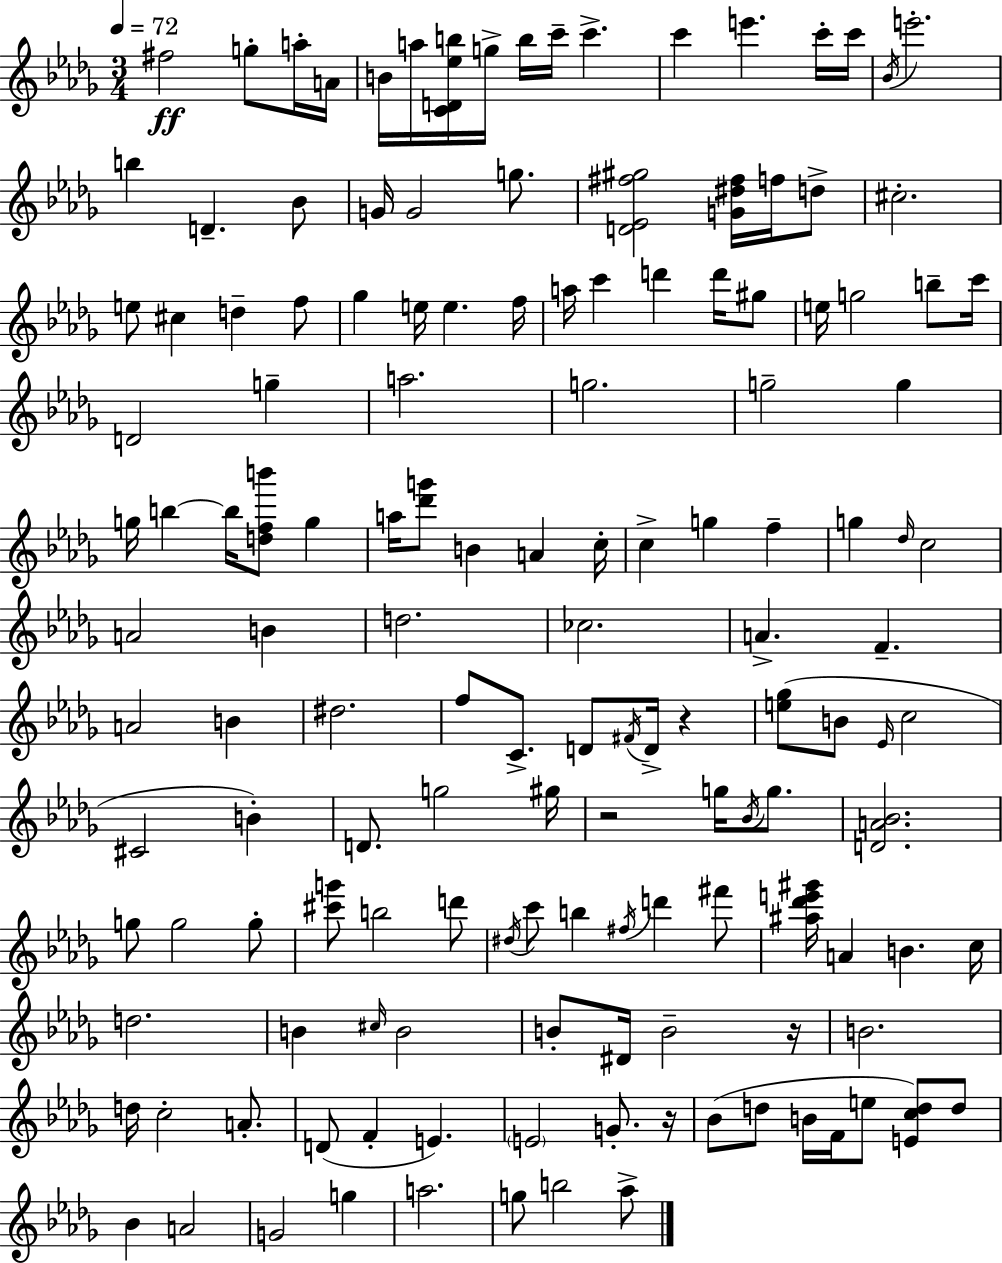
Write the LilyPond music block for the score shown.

{
  \clef treble
  \numericTimeSignature
  \time 3/4
  \key bes \minor
  \tempo 4 = 72
  fis''2\ff g''8-. a''16-. a'16 | b'16 a''16 <c' d' ees'' b''>16 g''16-> b''16 c'''16-- c'''4.-> | c'''4 e'''4. c'''16-. c'''16 | \acciaccatura { bes'16 } e'''2.-. | \break b''4 d'4.-- bes'8 | g'16 g'2 g''8. | <d' ees' fis'' gis''>2 <g' dis'' fis''>16 f''16 d''8-> | cis''2.-. | \break e''8 cis''4 d''4-- f''8 | ges''4 e''16 e''4. f''16 | a''16 c'''4 d'''4 d'''16 gis''8 | e''16 g''2 b''8-- c'''16 | \break d'2 g''4-- | a''2. | g''2. | g''2-- g''4 | \break g''16 b''4~ b''16 <d'' f'' b'''>8 g''4 | a''16 <des''' g'''>8 b'4 a'4 c''16-. | c''4-> g''4 f''4-- | g''4 \grace { des''16 } c''2 | \break a'2 b'4 | d''2. | ces''2. | a'4.-> f'4.-- | \break a'2 b'4 | dis''2. | f''8 c'8.-> d'8 \acciaccatura { fis'16 } d'16-> r4 | <e'' ges''>8( b'8 \grace { ees'16 } c''2 | \break cis'2 b'4-.) | d'8. g''2 gis''16 | r2 g''16 \acciaccatura { bes'16 } g''8. | <d' a' bes'>2. | \break g''8 g''2 g''8-. | <cis''' g'''>8 b''2 d'''8 | \acciaccatura { dis''16 } c'''8 b''4 \acciaccatura { fis''16 } d'''4 fis'''8 | <ais'' des''' e''' gis'''>16 a'4 b'4. c''16 | \break d''2. | b'4 \grace { cis''16 } b'2 | b'8-. dis'16 b'2-- r16 | b'2. | \break d''16 c''2-. a'8.-. | d'8( f'4-. e'4.) | \parenthesize e'2 g'8.-. r16 | bes'8( d''8 b'16 f'16 e''8 <e' c'' d''>8) d''8 | \break bes'4 a'2 | g'2 g''4 | a''2. | g''8 b''2 aes''8-> | \break \bar "|."
}